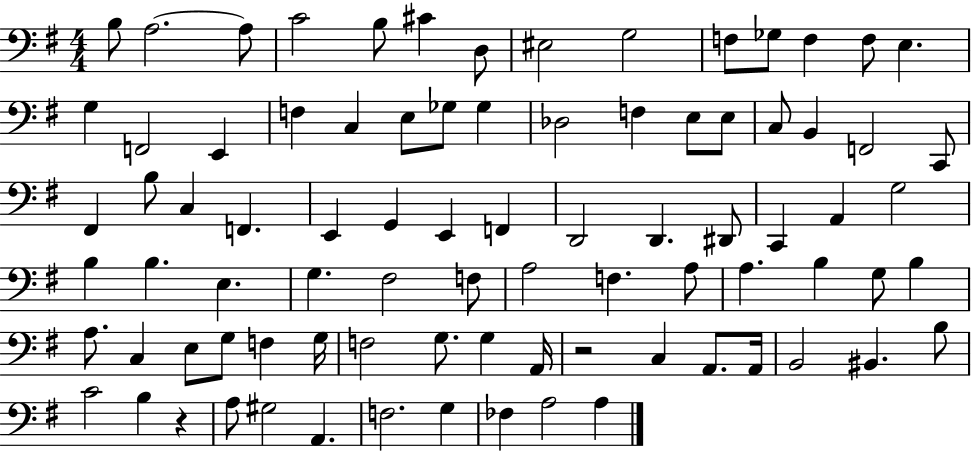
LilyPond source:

{
  \clef bass
  \numericTimeSignature
  \time 4/4
  \key g \major
  b8 a2.~ a8 | c'2 b8 cis'4 d8 | eis2 g2 | f8 ges8 f4 f8 e4. | \break g4 f,2 e,4 | f4 c4 e8 ges8 ges4 | des2 f4 e8 e8 | c8 b,4 f,2 c,8 | \break fis,4 b8 c4 f,4. | e,4 g,4 e,4 f,4 | d,2 d,4. dis,8 | c,4 a,4 g2 | \break b4 b4. e4. | g4. fis2 f8 | a2 f4. a8 | a4. b4 g8 b4 | \break a8. c4 e8 g8 f4 g16 | f2 g8. g4 a,16 | r2 c4 a,8. a,16 | b,2 bis,4. b8 | \break c'2 b4 r4 | a8 gis2 a,4. | f2. g4 | fes4 a2 a4 | \break \bar "|."
}